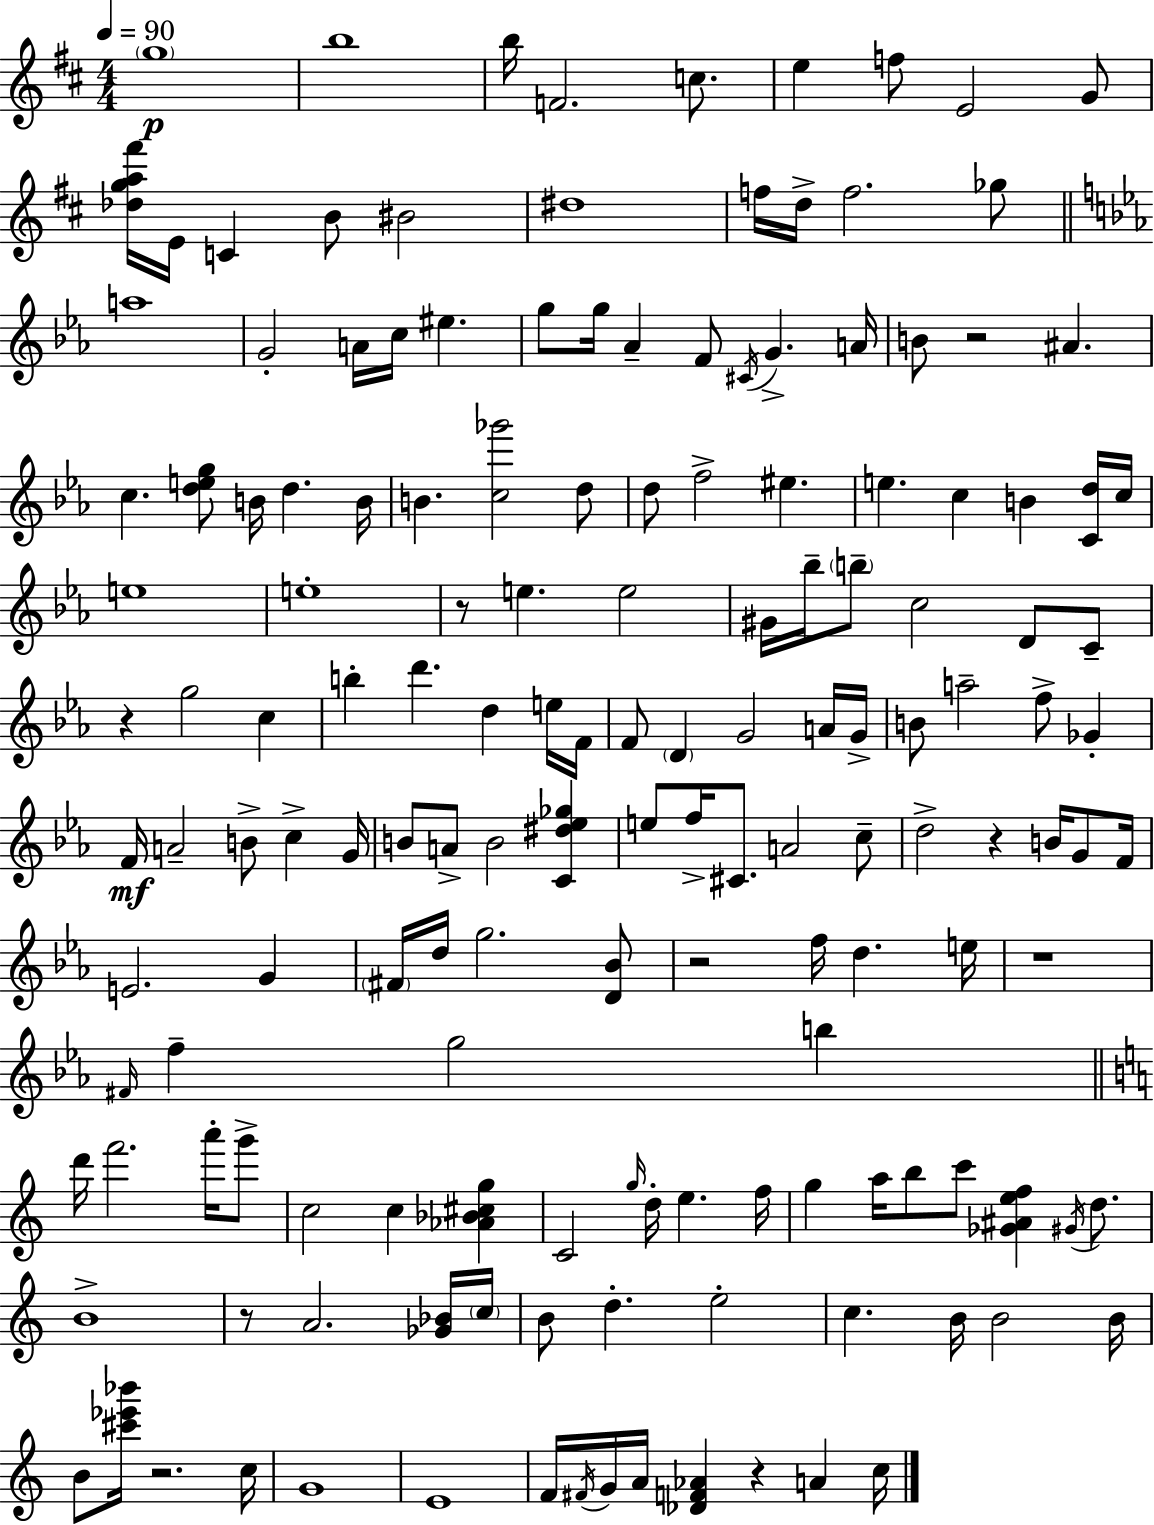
G5/w B5/w B5/s F4/h. C5/e. E5/q F5/e E4/h G4/e [Db5,G5,A5,F#6]/s E4/s C4/q B4/e B#4/h D#5/w F5/s D5/s F5/h. Gb5/e A5/w G4/h A4/s C5/s E#5/q. G5/e G5/s Ab4/q F4/e {C#4/s} G4/q. A4/s B4/e R/h A#4/q. C5/q. [D5,E5,G5]/e B4/s D5/q. B4/s B4/q. [C5,Gb6]/h D5/e D5/e F5/h E#5/q. E5/q. C5/q B4/q [C4,D5]/s C5/s E5/w E5/w R/e E5/q. E5/h G#4/s Bb5/s B5/e C5/h D4/e C4/e R/q G5/h C5/q B5/q D6/q. D5/q E5/s F4/s F4/e D4/q G4/h A4/s G4/s B4/e A5/h F5/e Gb4/q F4/s A4/h B4/e C5/q G4/s B4/e A4/e B4/h [C4,D#5,Eb5,Gb5]/q E5/e F5/s C#4/e. A4/h C5/e D5/h R/q B4/s G4/e F4/s E4/h. G4/q F#4/s D5/s G5/h. [D4,Bb4]/e R/h F5/s D5/q. E5/s R/w {F#4/s} F5/q G5/h B5/q D6/s F6/h. A6/s G6/e C5/h C5/q [Ab4,Bb4,C#5,G5]/q C4/h {G5/s} D5/s E5/q. F5/s G5/q A5/s B5/e C6/e [Gb4,A#4,E5,F5]/q {G#4/s} D5/e. B4/w R/e A4/h. [Gb4,Bb4]/s C5/s B4/e D5/q. E5/h C5/q. B4/s B4/h B4/s B4/e [C#6,Eb6,Bb6]/s R/h. C5/s G4/w E4/w F4/s {F#4/s} G4/s A4/s [Db4,F4,Ab4]/q R/q A4/q C5/s